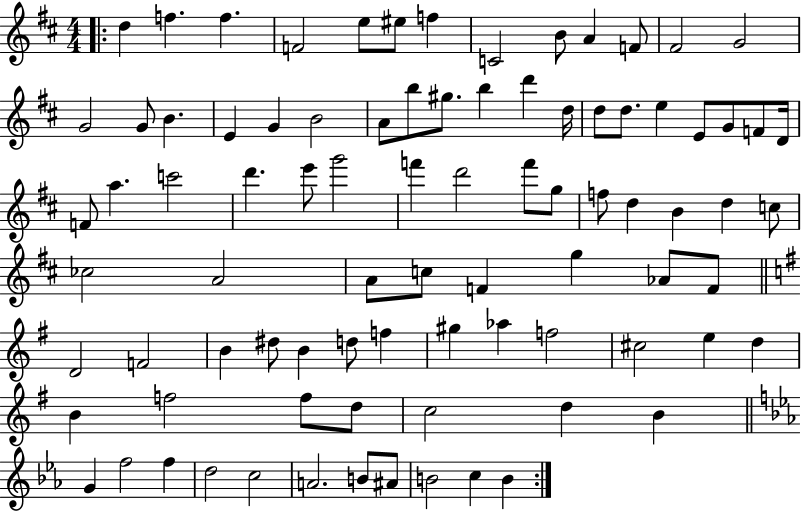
X:1
T:
M:4/4
L:1/8
K:D
|: d2 =f3 =f3 | =F4 e ^e =f2 | =C4 B A2 =F | F4 G4 |
G4 G B3 | E2 G2 B4 | A b ^g3/2 b2 d'2 d/2 | d d3/2 e2 E G =F D/2 |
=F a3 =c'4 | d'3 e' g'4 | =f'2 d'4 =f' g | =f d2 B2 d2 =c |
_c4 A4 | A =c =F2 g2 _A =F ||
K:G
D4 =F4 | B2 ^d B2 =d =f2 | ^g2 _a2 =f4 | ^c4 e2 d2 |
B2 =f4 =f d | c4 d2 B2 ||
K:Eb
G2 f4 f2 | d4 c4 | =A6 =B ^A | =B4 c2 =B2 :|